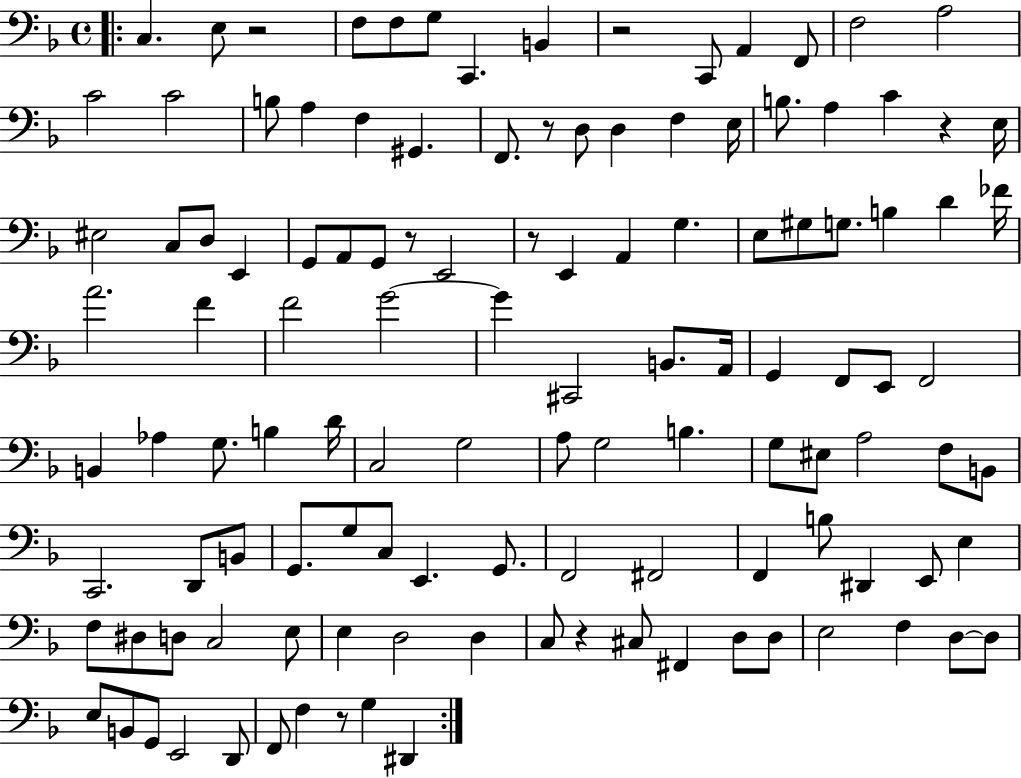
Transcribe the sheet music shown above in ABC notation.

X:1
T:
M:C
L:1/8
K:F clef=bass
|: C,3 E, z4 | F, F, G, C,,3 =B,,2 | z4 C,, A,,2 F,, | F,4 A,4 |
C4 C4 | =B, A,2 F,2 ^G,,3 | F,,3/2 z D, D,2 F,2 E,/2 | =B,3/2 A,2 C2 z2 E,/2 |
^E,4 C, D, =E,,2 | G,, A,, G,, z E,,4 | z E,,2 A,,2 G,3 | E, ^G, =G,3/2 =B,2 D2 _F/2 |
A6 F2 | F4 G4- | G2 ^C,,4 =B,,3/2 A,,/2 | G,,2 F,, E,, F,,4 |
=B,,2 _A,2 G,3/2 =B,2 D/2 | C,4 G,4 | A, G,4 =B,3 | G, ^E, A,4 F, =B,, |
C,,6 D,, =B,, | G,,3/2 G, C, E,,3 G,,3/2 | F,,4 ^F,,4 | F,,2 =B, ^D,,2 E,, E,2 |
F, ^D, =D, C,4 E, | E,2 D,4 D,2 | C, z2 ^C, ^F,,2 D, D, | E,4 F,2 D,- D, |
E, =B,, G,, E,,4 D,, | F,, F,2 z G,2 ^D,,2 :|